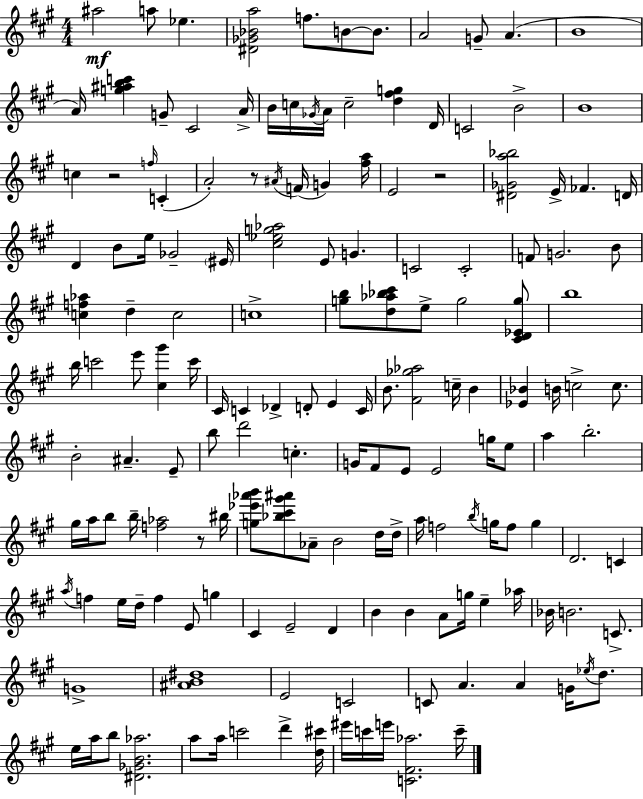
A#5/h A5/e Eb5/q. [D#4,Gb4,Bb4,A5]/h F5/e. B4/e B4/e. A4/h G4/e A4/q. B4/w A4/s [G5,A#5,B5,C6]/q G4/e C#4/h A4/s B4/s C5/s {Gb4/s} A4/s C5/h [D5,F#5,G5]/q D4/s C4/h B4/h B4/w C5/q R/h {F5/s} C4/q A4/h R/e {A#4/s} F4/s G4/q [F#5,A5]/s E4/h R/h [D#4,Gb4,A5,Bb5]/h E4/s Fb4/q. D4/s D4/q B4/e E5/s Gb4/h E#4/s [C#5,Eb5,G5,Ab5]/h E4/e G4/q. C4/h C4/h F4/e G4/h. B4/e [C5,F5,Ab5]/q D5/q C5/h C5/w [G5,B5]/e [D5,Ab5,Bb5,C#6]/e E5/e G5/h [C#4,D4,Eb4,G5]/e B5/w B5/s C6/h E6/e [C#5,G#6]/q C6/s C#4/s C4/q Db4/q D4/e E4/q C4/s B4/e. [F#4,Gb5,Ab5]/h C5/s B4/q [Eb4,Bb4]/q B4/s C5/h C5/e. B4/h A#4/q. E4/e B5/e D6/h C5/q. G4/s F#4/e E4/e E4/h G5/s E5/e A5/q B5/h. G#5/s A5/s B5/e B5/s [F5,Ab5]/h R/e B#5/s [G5,Eb6,Ab6,B6]/e [Bb5,C#6,G#6,A#6]/e Ab4/e B4/h D5/s D5/s A5/s F5/h {B5/s} G5/s F5/e G5/q D4/h. C4/q {A5/s} F5/q E5/s D5/s F5/q E4/e G5/q C#4/q E4/h D4/q B4/q B4/q A4/e G5/s E5/q Ab5/s Bb4/s B4/h. C4/e. G4/w [A#4,B4,D#5]/w E4/h C4/h C4/e A4/q. A4/q G4/s {Eb5/s} D5/e. E5/s A5/s B5/e [D#4,Gb4,B4,Ab5]/h. A5/e A5/s C6/h D6/q [D5,C#6]/s E#6/s C6/s E6/s [C4,F#4,Ab5]/h. C6/s